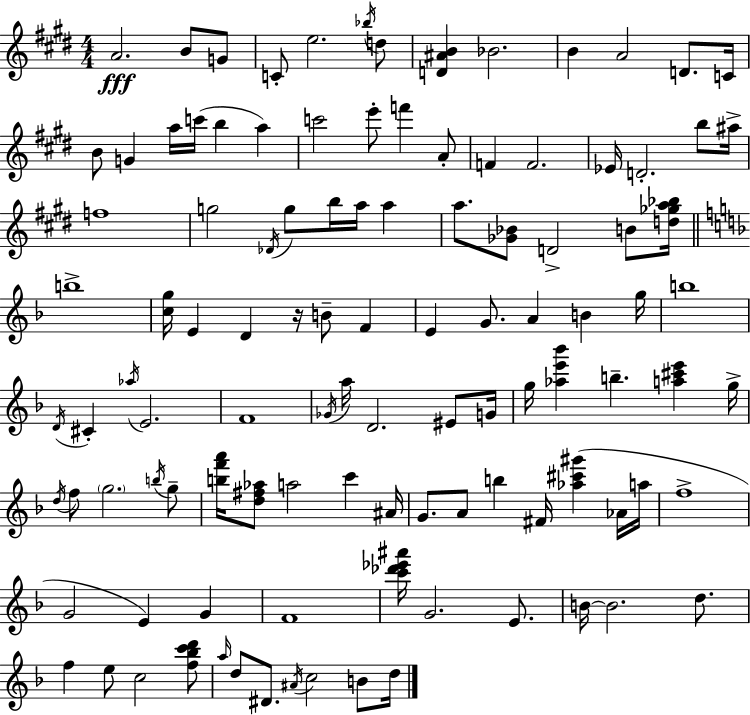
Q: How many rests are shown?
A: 1